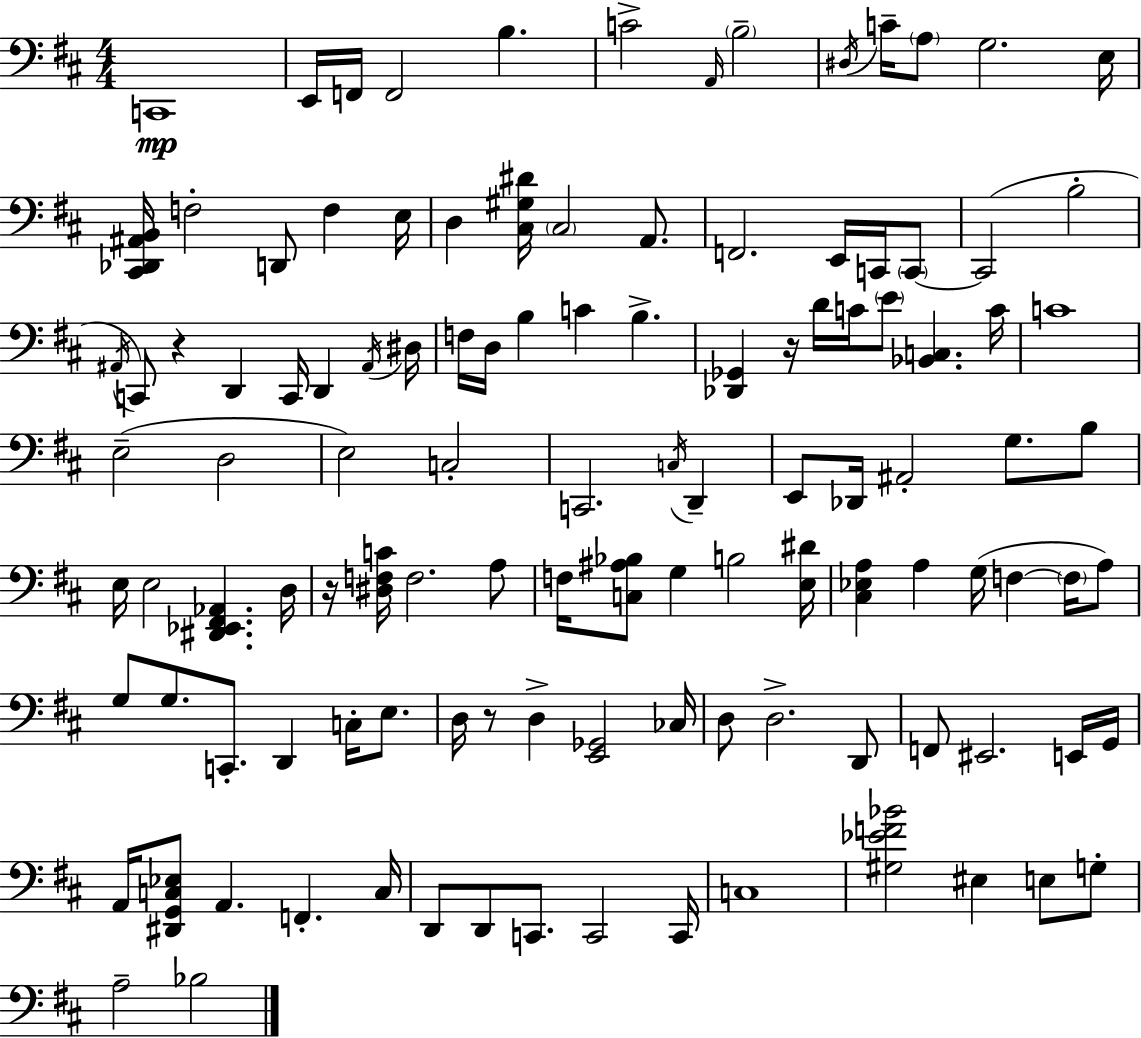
C2/w E2/s F2/s F2/h B3/q. C4/h {A2/s} B3/h {D#3/s} C4/s A3/e G3/h. E3/s [C#2,Db2,A#2,B2]/s F3/h D2/e F3/q E3/s D3/q [C#3,G#3,D#4]/s C#3/h A2/e. F2/h. E2/s C2/s C2/e C2/h B3/h {A#2/s} C2/e R/q D2/q C2/s D2/q {A#2/s} D#3/s F3/s D3/s B3/q C4/q B3/q. [Db2,Gb2]/q R/s D4/s C4/s E4/e [Bb2,C3]/q. C4/s C4/w E3/h D3/h E3/h C3/h C2/h. {C3/s} D2/q E2/e Db2/s A#2/h G3/e. B3/e E3/s E3/h [D#2,Eb2,F#2,Ab2]/q. D3/s R/s [D#3,F3,C4]/s F3/h. A3/e F3/s [C3,A#3,Bb3]/e G3/q B3/h [E3,D#4]/s [C#3,Eb3,A3]/q A3/q G3/s F3/q F3/s A3/e G3/e G3/e. C2/e. D2/q C3/s E3/e. D3/s R/e D3/q [E2,Gb2]/h Cb3/s D3/e D3/h. D2/e F2/e E#2/h. E2/s G2/s A2/s [D#2,G2,C3,Eb3]/e A2/q. F2/q. C3/s D2/e D2/e C2/e. C2/h C2/s C3/w [G#3,Eb4,F4,Bb4]/h E#3/q E3/e G3/e A3/h Bb3/h